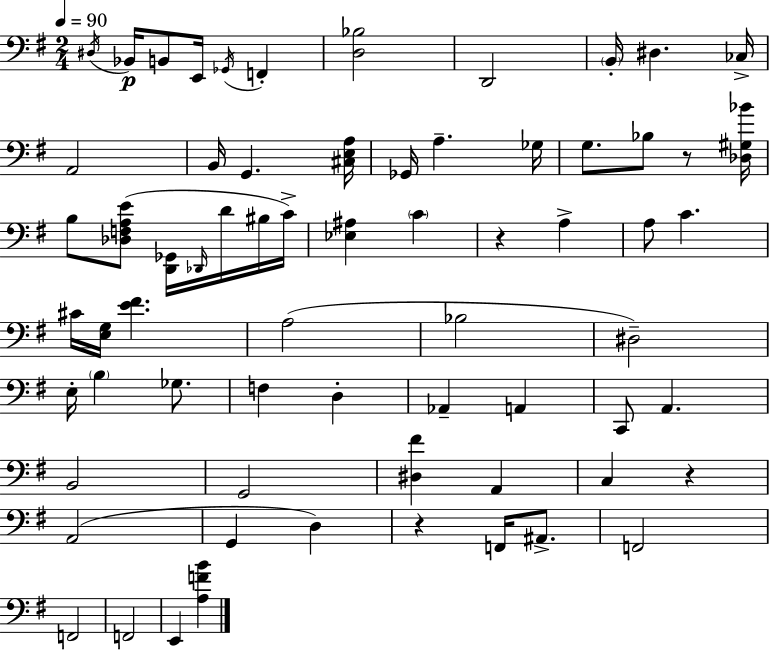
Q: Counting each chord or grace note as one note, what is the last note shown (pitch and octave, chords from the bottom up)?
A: [A3,F4,B4]